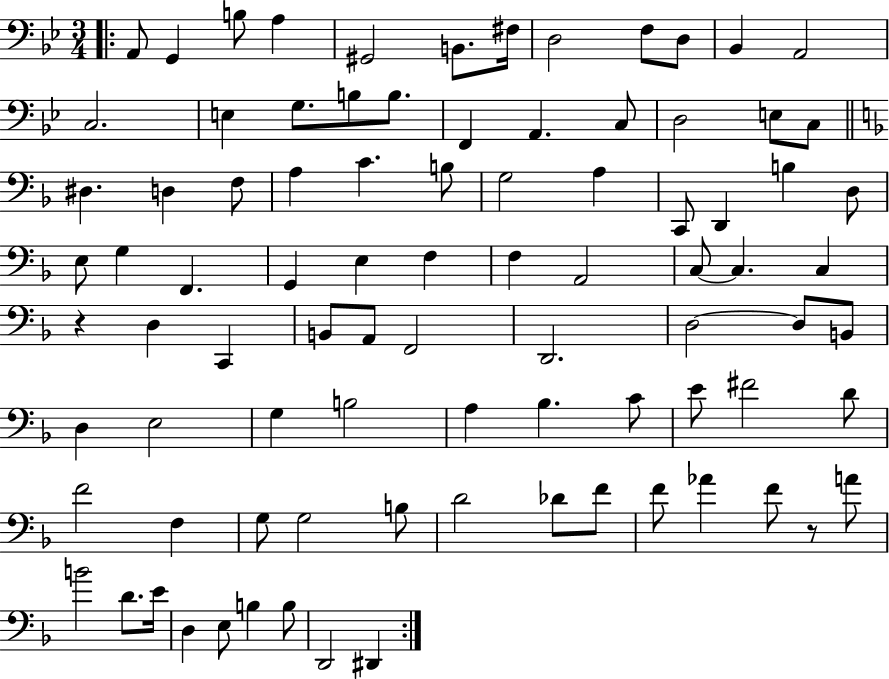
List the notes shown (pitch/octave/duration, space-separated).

A2/e G2/q B3/e A3/q G#2/h B2/e. F#3/s D3/h F3/e D3/e Bb2/q A2/h C3/h. E3/q G3/e. B3/e B3/e. F2/q A2/q. C3/e D3/h E3/e C3/e D#3/q. D3/q F3/e A3/q C4/q. B3/e G3/h A3/q C2/e D2/q B3/q D3/e E3/e G3/q F2/q. G2/q E3/q F3/q F3/q A2/h C3/e C3/q. C3/q R/q D3/q C2/q B2/e A2/e F2/h D2/h. D3/h D3/e B2/e D3/q E3/h G3/q B3/h A3/q Bb3/q. C4/e E4/e F#4/h D4/e F4/h F3/q G3/e G3/h B3/e D4/h Db4/e F4/e F4/e Ab4/q F4/e R/e A4/e B4/h D4/e. E4/s D3/q E3/e B3/q B3/e D2/h D#2/q